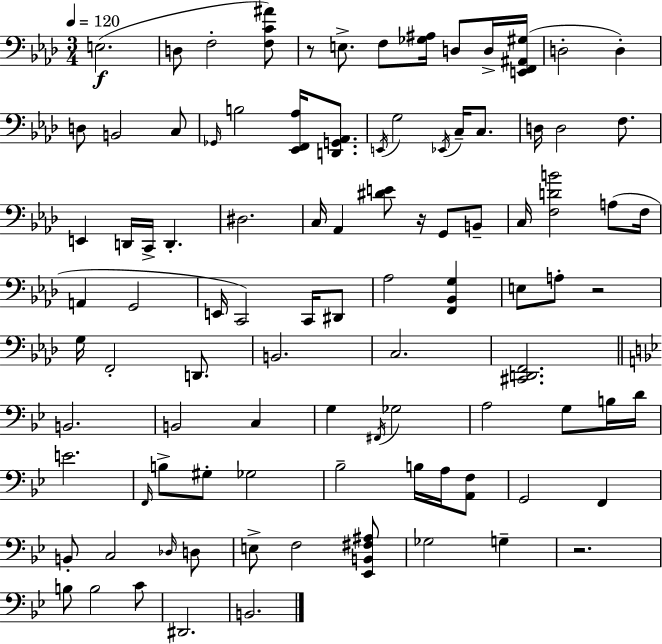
E3/h. D3/e F3/h [F3,C4,A#4]/e R/e E3/e. F3/e [Gb3,A#3]/s D3/e D3/s [E2,F2,A#2,G#3]/s D3/h D3/q D3/e B2/h C3/e {Gb2/s} B3/h [Eb2,F2,Ab3]/s [D2,G2,Ab2]/e. {E2/s} G3/h {Eb2/s} C3/s C3/e. D3/s D3/h F3/e. E2/q D2/s C2/s D2/q. D#3/h. C3/s Ab2/q [D#4,E4]/e R/s G2/e B2/e C3/s [F3,D4,B4]/h A3/e F3/s A2/q G2/h E2/s C2/h C2/s D#2/e Ab3/h [F2,Bb2,G3]/q E3/e A3/e R/h G3/s F2/h D2/e. B2/h. C3/h. [C#2,D2,F2]/h. B2/h. B2/h C3/q G3/q {F#2/s} Gb3/h A3/h G3/e B3/s D4/s E4/h. {F2/s} B3/e G#3/e Gb3/h Bb3/h B3/s A3/s [A2,F3]/e G2/h F2/q B2/e C3/h {Db3/s} D3/e E3/e F3/h [Eb2,B2,F#3,A#3]/e Gb3/h G3/q R/h. B3/e B3/h C4/e D#2/h. B2/h.